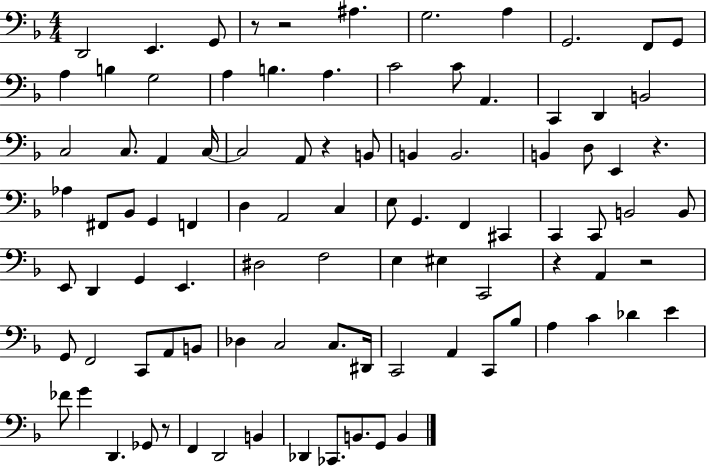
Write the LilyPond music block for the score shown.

{
  \clef bass
  \numericTimeSignature
  \time 4/4
  \key f \major
  d,2 e,4. g,8 | r8 r2 ais4. | g2. a4 | g,2. f,8 g,8 | \break a4 b4 g2 | a4 b4. a4. | c'2 c'8 a,4. | c,4 d,4 b,2 | \break c2 c8. a,4 c16~ | c2 a,8 r4 b,8 | b,4 b,2. | b,4 d8 e,4 r4. | \break aes4 fis,8 bes,8 g,4 f,4 | d4 a,2 c4 | e8 g,4. f,4 cis,4 | c,4 c,8 b,2 b,8 | \break e,8 d,4 g,4 e,4. | dis2 f2 | e4 eis4 c,2 | r4 a,4 r2 | \break g,8 f,2 c,8 a,8 b,8 | des4 c2 c8. dis,16 | c,2 a,4 c,8 bes8 | a4 c'4 des'4 e'4 | \break fes'8 g'4 d,4. ges,8 r8 | f,4 d,2 b,4 | des,4 ces,8. b,8. g,8 b,4 | \bar "|."
}